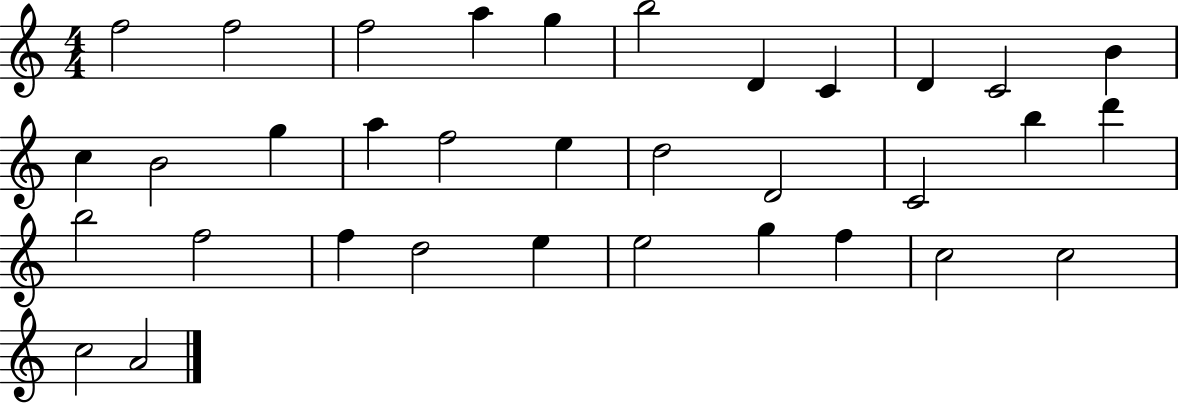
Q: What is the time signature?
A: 4/4